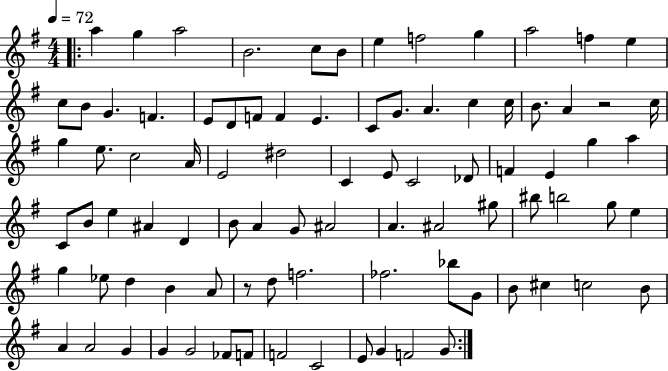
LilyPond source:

{
  \clef treble
  \numericTimeSignature
  \time 4/4
  \key g \major
  \tempo 4 = 72
  \repeat volta 2 { \bar ".|:" a''4 g''4 a''2 | b'2. c''8 b'8 | e''4 f''2 g''4 | a''2 f''4 e''4 | \break c''8 b'8 g'4. f'4. | e'8 d'8 f'8 f'4 e'4. | c'8 g'8. a'4. c''4 c''16 | b'8. a'4 r2 c''16 | \break g''4 e''8. c''2 a'16 | e'2 dis''2 | c'4 e'8 c'2 des'8 | f'4 e'4 g''4 a''4 | \break c'8 b'8 e''4 ais'4 d'4 | b'8 a'4 g'8 ais'2 | a'4. ais'2 gis''8 | bis''8 b''2 g''8 e''4 | \break g''4 ees''8 d''4 b'4 a'8 | r8 d''8 f''2. | fes''2. bes''8 g'8 | b'8 cis''4 c''2 b'8 | \break a'4 a'2 g'4 | g'4 g'2 fes'8 f'8 | f'2 c'2 | e'8 g'4 f'2 g'8 | \break }
}